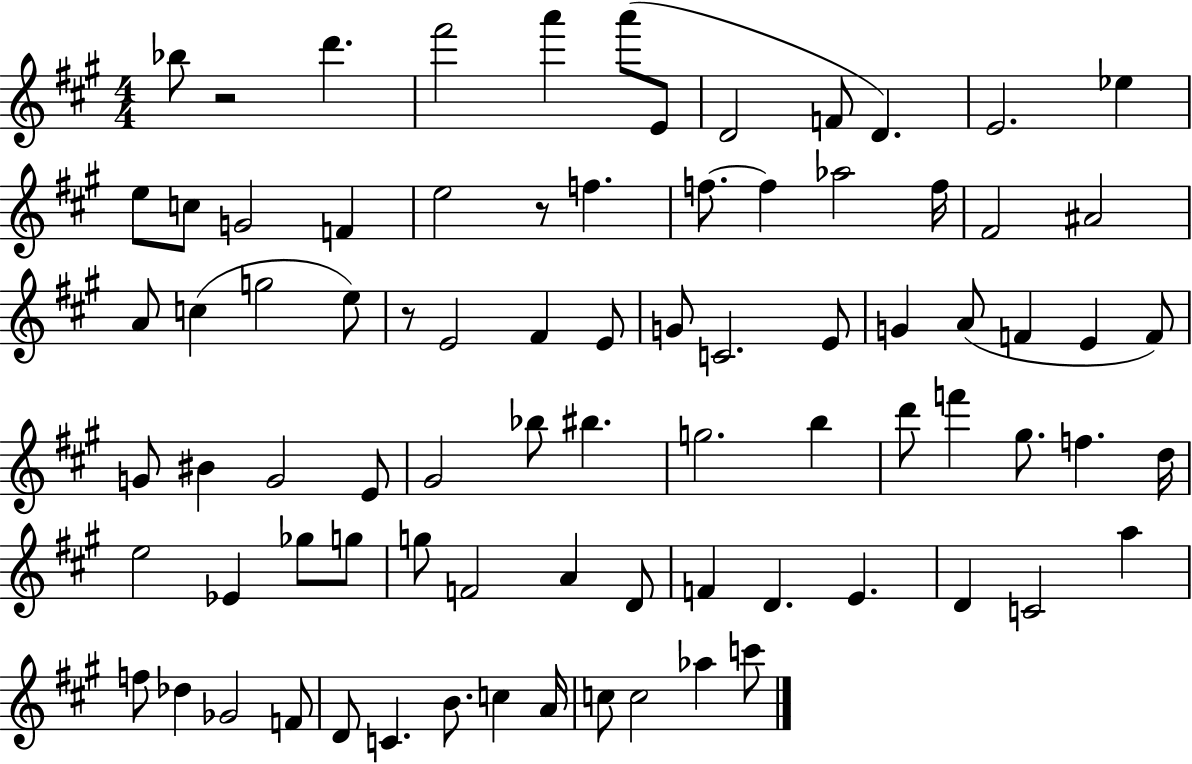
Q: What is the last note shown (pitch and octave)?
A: C6